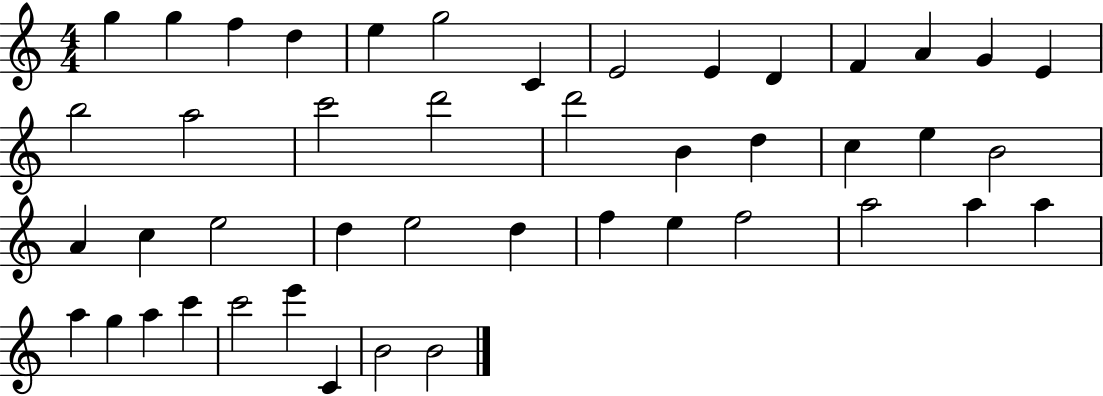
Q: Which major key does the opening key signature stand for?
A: C major